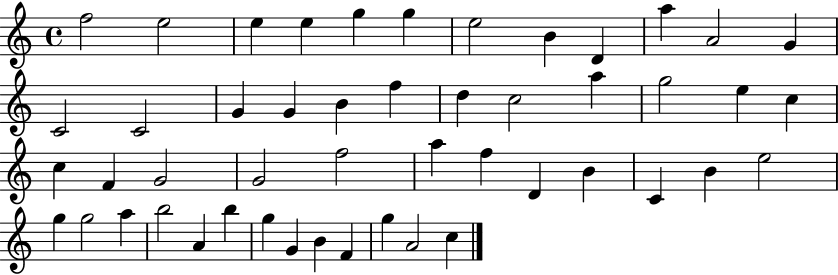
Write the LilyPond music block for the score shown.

{
  \clef treble
  \time 4/4
  \defaultTimeSignature
  \key c \major
  f''2 e''2 | e''4 e''4 g''4 g''4 | e''2 b'4 d'4 | a''4 a'2 g'4 | \break c'2 c'2 | g'4 g'4 b'4 f''4 | d''4 c''2 a''4 | g''2 e''4 c''4 | \break c''4 f'4 g'2 | g'2 f''2 | a''4 f''4 d'4 b'4 | c'4 b'4 e''2 | \break g''4 g''2 a''4 | b''2 a'4 b''4 | g''4 g'4 b'4 f'4 | g''4 a'2 c''4 | \break \bar "|."
}